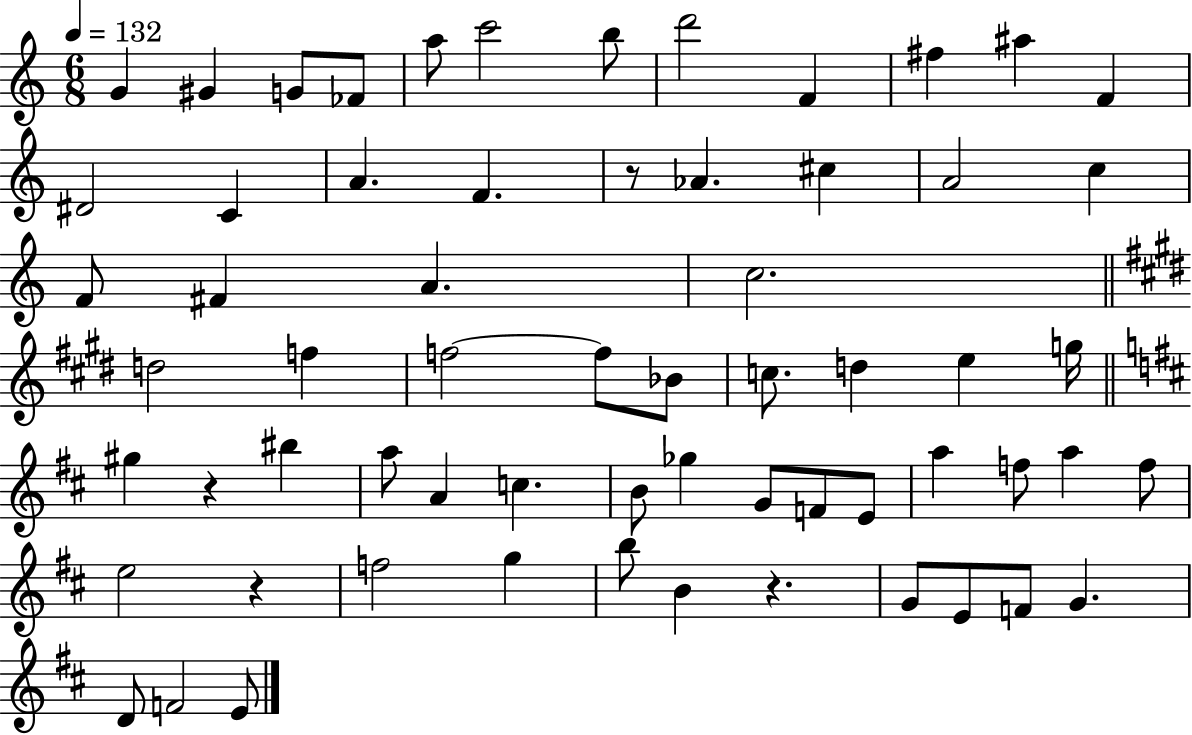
G4/q G#4/q G4/e Fb4/e A5/e C6/h B5/e D6/h F4/q F#5/q A#5/q F4/q D#4/h C4/q A4/q. F4/q. R/e Ab4/q. C#5/q A4/h C5/q F4/e F#4/q A4/q. C5/h. D5/h F5/q F5/h F5/e Bb4/e C5/e. D5/q E5/q G5/s G#5/q R/q B#5/q A5/e A4/q C5/q. B4/e Gb5/q G4/e F4/e E4/e A5/q F5/e A5/q F5/e E5/h R/q F5/h G5/q B5/e B4/q R/q. G4/e E4/e F4/e G4/q. D4/e F4/h E4/e